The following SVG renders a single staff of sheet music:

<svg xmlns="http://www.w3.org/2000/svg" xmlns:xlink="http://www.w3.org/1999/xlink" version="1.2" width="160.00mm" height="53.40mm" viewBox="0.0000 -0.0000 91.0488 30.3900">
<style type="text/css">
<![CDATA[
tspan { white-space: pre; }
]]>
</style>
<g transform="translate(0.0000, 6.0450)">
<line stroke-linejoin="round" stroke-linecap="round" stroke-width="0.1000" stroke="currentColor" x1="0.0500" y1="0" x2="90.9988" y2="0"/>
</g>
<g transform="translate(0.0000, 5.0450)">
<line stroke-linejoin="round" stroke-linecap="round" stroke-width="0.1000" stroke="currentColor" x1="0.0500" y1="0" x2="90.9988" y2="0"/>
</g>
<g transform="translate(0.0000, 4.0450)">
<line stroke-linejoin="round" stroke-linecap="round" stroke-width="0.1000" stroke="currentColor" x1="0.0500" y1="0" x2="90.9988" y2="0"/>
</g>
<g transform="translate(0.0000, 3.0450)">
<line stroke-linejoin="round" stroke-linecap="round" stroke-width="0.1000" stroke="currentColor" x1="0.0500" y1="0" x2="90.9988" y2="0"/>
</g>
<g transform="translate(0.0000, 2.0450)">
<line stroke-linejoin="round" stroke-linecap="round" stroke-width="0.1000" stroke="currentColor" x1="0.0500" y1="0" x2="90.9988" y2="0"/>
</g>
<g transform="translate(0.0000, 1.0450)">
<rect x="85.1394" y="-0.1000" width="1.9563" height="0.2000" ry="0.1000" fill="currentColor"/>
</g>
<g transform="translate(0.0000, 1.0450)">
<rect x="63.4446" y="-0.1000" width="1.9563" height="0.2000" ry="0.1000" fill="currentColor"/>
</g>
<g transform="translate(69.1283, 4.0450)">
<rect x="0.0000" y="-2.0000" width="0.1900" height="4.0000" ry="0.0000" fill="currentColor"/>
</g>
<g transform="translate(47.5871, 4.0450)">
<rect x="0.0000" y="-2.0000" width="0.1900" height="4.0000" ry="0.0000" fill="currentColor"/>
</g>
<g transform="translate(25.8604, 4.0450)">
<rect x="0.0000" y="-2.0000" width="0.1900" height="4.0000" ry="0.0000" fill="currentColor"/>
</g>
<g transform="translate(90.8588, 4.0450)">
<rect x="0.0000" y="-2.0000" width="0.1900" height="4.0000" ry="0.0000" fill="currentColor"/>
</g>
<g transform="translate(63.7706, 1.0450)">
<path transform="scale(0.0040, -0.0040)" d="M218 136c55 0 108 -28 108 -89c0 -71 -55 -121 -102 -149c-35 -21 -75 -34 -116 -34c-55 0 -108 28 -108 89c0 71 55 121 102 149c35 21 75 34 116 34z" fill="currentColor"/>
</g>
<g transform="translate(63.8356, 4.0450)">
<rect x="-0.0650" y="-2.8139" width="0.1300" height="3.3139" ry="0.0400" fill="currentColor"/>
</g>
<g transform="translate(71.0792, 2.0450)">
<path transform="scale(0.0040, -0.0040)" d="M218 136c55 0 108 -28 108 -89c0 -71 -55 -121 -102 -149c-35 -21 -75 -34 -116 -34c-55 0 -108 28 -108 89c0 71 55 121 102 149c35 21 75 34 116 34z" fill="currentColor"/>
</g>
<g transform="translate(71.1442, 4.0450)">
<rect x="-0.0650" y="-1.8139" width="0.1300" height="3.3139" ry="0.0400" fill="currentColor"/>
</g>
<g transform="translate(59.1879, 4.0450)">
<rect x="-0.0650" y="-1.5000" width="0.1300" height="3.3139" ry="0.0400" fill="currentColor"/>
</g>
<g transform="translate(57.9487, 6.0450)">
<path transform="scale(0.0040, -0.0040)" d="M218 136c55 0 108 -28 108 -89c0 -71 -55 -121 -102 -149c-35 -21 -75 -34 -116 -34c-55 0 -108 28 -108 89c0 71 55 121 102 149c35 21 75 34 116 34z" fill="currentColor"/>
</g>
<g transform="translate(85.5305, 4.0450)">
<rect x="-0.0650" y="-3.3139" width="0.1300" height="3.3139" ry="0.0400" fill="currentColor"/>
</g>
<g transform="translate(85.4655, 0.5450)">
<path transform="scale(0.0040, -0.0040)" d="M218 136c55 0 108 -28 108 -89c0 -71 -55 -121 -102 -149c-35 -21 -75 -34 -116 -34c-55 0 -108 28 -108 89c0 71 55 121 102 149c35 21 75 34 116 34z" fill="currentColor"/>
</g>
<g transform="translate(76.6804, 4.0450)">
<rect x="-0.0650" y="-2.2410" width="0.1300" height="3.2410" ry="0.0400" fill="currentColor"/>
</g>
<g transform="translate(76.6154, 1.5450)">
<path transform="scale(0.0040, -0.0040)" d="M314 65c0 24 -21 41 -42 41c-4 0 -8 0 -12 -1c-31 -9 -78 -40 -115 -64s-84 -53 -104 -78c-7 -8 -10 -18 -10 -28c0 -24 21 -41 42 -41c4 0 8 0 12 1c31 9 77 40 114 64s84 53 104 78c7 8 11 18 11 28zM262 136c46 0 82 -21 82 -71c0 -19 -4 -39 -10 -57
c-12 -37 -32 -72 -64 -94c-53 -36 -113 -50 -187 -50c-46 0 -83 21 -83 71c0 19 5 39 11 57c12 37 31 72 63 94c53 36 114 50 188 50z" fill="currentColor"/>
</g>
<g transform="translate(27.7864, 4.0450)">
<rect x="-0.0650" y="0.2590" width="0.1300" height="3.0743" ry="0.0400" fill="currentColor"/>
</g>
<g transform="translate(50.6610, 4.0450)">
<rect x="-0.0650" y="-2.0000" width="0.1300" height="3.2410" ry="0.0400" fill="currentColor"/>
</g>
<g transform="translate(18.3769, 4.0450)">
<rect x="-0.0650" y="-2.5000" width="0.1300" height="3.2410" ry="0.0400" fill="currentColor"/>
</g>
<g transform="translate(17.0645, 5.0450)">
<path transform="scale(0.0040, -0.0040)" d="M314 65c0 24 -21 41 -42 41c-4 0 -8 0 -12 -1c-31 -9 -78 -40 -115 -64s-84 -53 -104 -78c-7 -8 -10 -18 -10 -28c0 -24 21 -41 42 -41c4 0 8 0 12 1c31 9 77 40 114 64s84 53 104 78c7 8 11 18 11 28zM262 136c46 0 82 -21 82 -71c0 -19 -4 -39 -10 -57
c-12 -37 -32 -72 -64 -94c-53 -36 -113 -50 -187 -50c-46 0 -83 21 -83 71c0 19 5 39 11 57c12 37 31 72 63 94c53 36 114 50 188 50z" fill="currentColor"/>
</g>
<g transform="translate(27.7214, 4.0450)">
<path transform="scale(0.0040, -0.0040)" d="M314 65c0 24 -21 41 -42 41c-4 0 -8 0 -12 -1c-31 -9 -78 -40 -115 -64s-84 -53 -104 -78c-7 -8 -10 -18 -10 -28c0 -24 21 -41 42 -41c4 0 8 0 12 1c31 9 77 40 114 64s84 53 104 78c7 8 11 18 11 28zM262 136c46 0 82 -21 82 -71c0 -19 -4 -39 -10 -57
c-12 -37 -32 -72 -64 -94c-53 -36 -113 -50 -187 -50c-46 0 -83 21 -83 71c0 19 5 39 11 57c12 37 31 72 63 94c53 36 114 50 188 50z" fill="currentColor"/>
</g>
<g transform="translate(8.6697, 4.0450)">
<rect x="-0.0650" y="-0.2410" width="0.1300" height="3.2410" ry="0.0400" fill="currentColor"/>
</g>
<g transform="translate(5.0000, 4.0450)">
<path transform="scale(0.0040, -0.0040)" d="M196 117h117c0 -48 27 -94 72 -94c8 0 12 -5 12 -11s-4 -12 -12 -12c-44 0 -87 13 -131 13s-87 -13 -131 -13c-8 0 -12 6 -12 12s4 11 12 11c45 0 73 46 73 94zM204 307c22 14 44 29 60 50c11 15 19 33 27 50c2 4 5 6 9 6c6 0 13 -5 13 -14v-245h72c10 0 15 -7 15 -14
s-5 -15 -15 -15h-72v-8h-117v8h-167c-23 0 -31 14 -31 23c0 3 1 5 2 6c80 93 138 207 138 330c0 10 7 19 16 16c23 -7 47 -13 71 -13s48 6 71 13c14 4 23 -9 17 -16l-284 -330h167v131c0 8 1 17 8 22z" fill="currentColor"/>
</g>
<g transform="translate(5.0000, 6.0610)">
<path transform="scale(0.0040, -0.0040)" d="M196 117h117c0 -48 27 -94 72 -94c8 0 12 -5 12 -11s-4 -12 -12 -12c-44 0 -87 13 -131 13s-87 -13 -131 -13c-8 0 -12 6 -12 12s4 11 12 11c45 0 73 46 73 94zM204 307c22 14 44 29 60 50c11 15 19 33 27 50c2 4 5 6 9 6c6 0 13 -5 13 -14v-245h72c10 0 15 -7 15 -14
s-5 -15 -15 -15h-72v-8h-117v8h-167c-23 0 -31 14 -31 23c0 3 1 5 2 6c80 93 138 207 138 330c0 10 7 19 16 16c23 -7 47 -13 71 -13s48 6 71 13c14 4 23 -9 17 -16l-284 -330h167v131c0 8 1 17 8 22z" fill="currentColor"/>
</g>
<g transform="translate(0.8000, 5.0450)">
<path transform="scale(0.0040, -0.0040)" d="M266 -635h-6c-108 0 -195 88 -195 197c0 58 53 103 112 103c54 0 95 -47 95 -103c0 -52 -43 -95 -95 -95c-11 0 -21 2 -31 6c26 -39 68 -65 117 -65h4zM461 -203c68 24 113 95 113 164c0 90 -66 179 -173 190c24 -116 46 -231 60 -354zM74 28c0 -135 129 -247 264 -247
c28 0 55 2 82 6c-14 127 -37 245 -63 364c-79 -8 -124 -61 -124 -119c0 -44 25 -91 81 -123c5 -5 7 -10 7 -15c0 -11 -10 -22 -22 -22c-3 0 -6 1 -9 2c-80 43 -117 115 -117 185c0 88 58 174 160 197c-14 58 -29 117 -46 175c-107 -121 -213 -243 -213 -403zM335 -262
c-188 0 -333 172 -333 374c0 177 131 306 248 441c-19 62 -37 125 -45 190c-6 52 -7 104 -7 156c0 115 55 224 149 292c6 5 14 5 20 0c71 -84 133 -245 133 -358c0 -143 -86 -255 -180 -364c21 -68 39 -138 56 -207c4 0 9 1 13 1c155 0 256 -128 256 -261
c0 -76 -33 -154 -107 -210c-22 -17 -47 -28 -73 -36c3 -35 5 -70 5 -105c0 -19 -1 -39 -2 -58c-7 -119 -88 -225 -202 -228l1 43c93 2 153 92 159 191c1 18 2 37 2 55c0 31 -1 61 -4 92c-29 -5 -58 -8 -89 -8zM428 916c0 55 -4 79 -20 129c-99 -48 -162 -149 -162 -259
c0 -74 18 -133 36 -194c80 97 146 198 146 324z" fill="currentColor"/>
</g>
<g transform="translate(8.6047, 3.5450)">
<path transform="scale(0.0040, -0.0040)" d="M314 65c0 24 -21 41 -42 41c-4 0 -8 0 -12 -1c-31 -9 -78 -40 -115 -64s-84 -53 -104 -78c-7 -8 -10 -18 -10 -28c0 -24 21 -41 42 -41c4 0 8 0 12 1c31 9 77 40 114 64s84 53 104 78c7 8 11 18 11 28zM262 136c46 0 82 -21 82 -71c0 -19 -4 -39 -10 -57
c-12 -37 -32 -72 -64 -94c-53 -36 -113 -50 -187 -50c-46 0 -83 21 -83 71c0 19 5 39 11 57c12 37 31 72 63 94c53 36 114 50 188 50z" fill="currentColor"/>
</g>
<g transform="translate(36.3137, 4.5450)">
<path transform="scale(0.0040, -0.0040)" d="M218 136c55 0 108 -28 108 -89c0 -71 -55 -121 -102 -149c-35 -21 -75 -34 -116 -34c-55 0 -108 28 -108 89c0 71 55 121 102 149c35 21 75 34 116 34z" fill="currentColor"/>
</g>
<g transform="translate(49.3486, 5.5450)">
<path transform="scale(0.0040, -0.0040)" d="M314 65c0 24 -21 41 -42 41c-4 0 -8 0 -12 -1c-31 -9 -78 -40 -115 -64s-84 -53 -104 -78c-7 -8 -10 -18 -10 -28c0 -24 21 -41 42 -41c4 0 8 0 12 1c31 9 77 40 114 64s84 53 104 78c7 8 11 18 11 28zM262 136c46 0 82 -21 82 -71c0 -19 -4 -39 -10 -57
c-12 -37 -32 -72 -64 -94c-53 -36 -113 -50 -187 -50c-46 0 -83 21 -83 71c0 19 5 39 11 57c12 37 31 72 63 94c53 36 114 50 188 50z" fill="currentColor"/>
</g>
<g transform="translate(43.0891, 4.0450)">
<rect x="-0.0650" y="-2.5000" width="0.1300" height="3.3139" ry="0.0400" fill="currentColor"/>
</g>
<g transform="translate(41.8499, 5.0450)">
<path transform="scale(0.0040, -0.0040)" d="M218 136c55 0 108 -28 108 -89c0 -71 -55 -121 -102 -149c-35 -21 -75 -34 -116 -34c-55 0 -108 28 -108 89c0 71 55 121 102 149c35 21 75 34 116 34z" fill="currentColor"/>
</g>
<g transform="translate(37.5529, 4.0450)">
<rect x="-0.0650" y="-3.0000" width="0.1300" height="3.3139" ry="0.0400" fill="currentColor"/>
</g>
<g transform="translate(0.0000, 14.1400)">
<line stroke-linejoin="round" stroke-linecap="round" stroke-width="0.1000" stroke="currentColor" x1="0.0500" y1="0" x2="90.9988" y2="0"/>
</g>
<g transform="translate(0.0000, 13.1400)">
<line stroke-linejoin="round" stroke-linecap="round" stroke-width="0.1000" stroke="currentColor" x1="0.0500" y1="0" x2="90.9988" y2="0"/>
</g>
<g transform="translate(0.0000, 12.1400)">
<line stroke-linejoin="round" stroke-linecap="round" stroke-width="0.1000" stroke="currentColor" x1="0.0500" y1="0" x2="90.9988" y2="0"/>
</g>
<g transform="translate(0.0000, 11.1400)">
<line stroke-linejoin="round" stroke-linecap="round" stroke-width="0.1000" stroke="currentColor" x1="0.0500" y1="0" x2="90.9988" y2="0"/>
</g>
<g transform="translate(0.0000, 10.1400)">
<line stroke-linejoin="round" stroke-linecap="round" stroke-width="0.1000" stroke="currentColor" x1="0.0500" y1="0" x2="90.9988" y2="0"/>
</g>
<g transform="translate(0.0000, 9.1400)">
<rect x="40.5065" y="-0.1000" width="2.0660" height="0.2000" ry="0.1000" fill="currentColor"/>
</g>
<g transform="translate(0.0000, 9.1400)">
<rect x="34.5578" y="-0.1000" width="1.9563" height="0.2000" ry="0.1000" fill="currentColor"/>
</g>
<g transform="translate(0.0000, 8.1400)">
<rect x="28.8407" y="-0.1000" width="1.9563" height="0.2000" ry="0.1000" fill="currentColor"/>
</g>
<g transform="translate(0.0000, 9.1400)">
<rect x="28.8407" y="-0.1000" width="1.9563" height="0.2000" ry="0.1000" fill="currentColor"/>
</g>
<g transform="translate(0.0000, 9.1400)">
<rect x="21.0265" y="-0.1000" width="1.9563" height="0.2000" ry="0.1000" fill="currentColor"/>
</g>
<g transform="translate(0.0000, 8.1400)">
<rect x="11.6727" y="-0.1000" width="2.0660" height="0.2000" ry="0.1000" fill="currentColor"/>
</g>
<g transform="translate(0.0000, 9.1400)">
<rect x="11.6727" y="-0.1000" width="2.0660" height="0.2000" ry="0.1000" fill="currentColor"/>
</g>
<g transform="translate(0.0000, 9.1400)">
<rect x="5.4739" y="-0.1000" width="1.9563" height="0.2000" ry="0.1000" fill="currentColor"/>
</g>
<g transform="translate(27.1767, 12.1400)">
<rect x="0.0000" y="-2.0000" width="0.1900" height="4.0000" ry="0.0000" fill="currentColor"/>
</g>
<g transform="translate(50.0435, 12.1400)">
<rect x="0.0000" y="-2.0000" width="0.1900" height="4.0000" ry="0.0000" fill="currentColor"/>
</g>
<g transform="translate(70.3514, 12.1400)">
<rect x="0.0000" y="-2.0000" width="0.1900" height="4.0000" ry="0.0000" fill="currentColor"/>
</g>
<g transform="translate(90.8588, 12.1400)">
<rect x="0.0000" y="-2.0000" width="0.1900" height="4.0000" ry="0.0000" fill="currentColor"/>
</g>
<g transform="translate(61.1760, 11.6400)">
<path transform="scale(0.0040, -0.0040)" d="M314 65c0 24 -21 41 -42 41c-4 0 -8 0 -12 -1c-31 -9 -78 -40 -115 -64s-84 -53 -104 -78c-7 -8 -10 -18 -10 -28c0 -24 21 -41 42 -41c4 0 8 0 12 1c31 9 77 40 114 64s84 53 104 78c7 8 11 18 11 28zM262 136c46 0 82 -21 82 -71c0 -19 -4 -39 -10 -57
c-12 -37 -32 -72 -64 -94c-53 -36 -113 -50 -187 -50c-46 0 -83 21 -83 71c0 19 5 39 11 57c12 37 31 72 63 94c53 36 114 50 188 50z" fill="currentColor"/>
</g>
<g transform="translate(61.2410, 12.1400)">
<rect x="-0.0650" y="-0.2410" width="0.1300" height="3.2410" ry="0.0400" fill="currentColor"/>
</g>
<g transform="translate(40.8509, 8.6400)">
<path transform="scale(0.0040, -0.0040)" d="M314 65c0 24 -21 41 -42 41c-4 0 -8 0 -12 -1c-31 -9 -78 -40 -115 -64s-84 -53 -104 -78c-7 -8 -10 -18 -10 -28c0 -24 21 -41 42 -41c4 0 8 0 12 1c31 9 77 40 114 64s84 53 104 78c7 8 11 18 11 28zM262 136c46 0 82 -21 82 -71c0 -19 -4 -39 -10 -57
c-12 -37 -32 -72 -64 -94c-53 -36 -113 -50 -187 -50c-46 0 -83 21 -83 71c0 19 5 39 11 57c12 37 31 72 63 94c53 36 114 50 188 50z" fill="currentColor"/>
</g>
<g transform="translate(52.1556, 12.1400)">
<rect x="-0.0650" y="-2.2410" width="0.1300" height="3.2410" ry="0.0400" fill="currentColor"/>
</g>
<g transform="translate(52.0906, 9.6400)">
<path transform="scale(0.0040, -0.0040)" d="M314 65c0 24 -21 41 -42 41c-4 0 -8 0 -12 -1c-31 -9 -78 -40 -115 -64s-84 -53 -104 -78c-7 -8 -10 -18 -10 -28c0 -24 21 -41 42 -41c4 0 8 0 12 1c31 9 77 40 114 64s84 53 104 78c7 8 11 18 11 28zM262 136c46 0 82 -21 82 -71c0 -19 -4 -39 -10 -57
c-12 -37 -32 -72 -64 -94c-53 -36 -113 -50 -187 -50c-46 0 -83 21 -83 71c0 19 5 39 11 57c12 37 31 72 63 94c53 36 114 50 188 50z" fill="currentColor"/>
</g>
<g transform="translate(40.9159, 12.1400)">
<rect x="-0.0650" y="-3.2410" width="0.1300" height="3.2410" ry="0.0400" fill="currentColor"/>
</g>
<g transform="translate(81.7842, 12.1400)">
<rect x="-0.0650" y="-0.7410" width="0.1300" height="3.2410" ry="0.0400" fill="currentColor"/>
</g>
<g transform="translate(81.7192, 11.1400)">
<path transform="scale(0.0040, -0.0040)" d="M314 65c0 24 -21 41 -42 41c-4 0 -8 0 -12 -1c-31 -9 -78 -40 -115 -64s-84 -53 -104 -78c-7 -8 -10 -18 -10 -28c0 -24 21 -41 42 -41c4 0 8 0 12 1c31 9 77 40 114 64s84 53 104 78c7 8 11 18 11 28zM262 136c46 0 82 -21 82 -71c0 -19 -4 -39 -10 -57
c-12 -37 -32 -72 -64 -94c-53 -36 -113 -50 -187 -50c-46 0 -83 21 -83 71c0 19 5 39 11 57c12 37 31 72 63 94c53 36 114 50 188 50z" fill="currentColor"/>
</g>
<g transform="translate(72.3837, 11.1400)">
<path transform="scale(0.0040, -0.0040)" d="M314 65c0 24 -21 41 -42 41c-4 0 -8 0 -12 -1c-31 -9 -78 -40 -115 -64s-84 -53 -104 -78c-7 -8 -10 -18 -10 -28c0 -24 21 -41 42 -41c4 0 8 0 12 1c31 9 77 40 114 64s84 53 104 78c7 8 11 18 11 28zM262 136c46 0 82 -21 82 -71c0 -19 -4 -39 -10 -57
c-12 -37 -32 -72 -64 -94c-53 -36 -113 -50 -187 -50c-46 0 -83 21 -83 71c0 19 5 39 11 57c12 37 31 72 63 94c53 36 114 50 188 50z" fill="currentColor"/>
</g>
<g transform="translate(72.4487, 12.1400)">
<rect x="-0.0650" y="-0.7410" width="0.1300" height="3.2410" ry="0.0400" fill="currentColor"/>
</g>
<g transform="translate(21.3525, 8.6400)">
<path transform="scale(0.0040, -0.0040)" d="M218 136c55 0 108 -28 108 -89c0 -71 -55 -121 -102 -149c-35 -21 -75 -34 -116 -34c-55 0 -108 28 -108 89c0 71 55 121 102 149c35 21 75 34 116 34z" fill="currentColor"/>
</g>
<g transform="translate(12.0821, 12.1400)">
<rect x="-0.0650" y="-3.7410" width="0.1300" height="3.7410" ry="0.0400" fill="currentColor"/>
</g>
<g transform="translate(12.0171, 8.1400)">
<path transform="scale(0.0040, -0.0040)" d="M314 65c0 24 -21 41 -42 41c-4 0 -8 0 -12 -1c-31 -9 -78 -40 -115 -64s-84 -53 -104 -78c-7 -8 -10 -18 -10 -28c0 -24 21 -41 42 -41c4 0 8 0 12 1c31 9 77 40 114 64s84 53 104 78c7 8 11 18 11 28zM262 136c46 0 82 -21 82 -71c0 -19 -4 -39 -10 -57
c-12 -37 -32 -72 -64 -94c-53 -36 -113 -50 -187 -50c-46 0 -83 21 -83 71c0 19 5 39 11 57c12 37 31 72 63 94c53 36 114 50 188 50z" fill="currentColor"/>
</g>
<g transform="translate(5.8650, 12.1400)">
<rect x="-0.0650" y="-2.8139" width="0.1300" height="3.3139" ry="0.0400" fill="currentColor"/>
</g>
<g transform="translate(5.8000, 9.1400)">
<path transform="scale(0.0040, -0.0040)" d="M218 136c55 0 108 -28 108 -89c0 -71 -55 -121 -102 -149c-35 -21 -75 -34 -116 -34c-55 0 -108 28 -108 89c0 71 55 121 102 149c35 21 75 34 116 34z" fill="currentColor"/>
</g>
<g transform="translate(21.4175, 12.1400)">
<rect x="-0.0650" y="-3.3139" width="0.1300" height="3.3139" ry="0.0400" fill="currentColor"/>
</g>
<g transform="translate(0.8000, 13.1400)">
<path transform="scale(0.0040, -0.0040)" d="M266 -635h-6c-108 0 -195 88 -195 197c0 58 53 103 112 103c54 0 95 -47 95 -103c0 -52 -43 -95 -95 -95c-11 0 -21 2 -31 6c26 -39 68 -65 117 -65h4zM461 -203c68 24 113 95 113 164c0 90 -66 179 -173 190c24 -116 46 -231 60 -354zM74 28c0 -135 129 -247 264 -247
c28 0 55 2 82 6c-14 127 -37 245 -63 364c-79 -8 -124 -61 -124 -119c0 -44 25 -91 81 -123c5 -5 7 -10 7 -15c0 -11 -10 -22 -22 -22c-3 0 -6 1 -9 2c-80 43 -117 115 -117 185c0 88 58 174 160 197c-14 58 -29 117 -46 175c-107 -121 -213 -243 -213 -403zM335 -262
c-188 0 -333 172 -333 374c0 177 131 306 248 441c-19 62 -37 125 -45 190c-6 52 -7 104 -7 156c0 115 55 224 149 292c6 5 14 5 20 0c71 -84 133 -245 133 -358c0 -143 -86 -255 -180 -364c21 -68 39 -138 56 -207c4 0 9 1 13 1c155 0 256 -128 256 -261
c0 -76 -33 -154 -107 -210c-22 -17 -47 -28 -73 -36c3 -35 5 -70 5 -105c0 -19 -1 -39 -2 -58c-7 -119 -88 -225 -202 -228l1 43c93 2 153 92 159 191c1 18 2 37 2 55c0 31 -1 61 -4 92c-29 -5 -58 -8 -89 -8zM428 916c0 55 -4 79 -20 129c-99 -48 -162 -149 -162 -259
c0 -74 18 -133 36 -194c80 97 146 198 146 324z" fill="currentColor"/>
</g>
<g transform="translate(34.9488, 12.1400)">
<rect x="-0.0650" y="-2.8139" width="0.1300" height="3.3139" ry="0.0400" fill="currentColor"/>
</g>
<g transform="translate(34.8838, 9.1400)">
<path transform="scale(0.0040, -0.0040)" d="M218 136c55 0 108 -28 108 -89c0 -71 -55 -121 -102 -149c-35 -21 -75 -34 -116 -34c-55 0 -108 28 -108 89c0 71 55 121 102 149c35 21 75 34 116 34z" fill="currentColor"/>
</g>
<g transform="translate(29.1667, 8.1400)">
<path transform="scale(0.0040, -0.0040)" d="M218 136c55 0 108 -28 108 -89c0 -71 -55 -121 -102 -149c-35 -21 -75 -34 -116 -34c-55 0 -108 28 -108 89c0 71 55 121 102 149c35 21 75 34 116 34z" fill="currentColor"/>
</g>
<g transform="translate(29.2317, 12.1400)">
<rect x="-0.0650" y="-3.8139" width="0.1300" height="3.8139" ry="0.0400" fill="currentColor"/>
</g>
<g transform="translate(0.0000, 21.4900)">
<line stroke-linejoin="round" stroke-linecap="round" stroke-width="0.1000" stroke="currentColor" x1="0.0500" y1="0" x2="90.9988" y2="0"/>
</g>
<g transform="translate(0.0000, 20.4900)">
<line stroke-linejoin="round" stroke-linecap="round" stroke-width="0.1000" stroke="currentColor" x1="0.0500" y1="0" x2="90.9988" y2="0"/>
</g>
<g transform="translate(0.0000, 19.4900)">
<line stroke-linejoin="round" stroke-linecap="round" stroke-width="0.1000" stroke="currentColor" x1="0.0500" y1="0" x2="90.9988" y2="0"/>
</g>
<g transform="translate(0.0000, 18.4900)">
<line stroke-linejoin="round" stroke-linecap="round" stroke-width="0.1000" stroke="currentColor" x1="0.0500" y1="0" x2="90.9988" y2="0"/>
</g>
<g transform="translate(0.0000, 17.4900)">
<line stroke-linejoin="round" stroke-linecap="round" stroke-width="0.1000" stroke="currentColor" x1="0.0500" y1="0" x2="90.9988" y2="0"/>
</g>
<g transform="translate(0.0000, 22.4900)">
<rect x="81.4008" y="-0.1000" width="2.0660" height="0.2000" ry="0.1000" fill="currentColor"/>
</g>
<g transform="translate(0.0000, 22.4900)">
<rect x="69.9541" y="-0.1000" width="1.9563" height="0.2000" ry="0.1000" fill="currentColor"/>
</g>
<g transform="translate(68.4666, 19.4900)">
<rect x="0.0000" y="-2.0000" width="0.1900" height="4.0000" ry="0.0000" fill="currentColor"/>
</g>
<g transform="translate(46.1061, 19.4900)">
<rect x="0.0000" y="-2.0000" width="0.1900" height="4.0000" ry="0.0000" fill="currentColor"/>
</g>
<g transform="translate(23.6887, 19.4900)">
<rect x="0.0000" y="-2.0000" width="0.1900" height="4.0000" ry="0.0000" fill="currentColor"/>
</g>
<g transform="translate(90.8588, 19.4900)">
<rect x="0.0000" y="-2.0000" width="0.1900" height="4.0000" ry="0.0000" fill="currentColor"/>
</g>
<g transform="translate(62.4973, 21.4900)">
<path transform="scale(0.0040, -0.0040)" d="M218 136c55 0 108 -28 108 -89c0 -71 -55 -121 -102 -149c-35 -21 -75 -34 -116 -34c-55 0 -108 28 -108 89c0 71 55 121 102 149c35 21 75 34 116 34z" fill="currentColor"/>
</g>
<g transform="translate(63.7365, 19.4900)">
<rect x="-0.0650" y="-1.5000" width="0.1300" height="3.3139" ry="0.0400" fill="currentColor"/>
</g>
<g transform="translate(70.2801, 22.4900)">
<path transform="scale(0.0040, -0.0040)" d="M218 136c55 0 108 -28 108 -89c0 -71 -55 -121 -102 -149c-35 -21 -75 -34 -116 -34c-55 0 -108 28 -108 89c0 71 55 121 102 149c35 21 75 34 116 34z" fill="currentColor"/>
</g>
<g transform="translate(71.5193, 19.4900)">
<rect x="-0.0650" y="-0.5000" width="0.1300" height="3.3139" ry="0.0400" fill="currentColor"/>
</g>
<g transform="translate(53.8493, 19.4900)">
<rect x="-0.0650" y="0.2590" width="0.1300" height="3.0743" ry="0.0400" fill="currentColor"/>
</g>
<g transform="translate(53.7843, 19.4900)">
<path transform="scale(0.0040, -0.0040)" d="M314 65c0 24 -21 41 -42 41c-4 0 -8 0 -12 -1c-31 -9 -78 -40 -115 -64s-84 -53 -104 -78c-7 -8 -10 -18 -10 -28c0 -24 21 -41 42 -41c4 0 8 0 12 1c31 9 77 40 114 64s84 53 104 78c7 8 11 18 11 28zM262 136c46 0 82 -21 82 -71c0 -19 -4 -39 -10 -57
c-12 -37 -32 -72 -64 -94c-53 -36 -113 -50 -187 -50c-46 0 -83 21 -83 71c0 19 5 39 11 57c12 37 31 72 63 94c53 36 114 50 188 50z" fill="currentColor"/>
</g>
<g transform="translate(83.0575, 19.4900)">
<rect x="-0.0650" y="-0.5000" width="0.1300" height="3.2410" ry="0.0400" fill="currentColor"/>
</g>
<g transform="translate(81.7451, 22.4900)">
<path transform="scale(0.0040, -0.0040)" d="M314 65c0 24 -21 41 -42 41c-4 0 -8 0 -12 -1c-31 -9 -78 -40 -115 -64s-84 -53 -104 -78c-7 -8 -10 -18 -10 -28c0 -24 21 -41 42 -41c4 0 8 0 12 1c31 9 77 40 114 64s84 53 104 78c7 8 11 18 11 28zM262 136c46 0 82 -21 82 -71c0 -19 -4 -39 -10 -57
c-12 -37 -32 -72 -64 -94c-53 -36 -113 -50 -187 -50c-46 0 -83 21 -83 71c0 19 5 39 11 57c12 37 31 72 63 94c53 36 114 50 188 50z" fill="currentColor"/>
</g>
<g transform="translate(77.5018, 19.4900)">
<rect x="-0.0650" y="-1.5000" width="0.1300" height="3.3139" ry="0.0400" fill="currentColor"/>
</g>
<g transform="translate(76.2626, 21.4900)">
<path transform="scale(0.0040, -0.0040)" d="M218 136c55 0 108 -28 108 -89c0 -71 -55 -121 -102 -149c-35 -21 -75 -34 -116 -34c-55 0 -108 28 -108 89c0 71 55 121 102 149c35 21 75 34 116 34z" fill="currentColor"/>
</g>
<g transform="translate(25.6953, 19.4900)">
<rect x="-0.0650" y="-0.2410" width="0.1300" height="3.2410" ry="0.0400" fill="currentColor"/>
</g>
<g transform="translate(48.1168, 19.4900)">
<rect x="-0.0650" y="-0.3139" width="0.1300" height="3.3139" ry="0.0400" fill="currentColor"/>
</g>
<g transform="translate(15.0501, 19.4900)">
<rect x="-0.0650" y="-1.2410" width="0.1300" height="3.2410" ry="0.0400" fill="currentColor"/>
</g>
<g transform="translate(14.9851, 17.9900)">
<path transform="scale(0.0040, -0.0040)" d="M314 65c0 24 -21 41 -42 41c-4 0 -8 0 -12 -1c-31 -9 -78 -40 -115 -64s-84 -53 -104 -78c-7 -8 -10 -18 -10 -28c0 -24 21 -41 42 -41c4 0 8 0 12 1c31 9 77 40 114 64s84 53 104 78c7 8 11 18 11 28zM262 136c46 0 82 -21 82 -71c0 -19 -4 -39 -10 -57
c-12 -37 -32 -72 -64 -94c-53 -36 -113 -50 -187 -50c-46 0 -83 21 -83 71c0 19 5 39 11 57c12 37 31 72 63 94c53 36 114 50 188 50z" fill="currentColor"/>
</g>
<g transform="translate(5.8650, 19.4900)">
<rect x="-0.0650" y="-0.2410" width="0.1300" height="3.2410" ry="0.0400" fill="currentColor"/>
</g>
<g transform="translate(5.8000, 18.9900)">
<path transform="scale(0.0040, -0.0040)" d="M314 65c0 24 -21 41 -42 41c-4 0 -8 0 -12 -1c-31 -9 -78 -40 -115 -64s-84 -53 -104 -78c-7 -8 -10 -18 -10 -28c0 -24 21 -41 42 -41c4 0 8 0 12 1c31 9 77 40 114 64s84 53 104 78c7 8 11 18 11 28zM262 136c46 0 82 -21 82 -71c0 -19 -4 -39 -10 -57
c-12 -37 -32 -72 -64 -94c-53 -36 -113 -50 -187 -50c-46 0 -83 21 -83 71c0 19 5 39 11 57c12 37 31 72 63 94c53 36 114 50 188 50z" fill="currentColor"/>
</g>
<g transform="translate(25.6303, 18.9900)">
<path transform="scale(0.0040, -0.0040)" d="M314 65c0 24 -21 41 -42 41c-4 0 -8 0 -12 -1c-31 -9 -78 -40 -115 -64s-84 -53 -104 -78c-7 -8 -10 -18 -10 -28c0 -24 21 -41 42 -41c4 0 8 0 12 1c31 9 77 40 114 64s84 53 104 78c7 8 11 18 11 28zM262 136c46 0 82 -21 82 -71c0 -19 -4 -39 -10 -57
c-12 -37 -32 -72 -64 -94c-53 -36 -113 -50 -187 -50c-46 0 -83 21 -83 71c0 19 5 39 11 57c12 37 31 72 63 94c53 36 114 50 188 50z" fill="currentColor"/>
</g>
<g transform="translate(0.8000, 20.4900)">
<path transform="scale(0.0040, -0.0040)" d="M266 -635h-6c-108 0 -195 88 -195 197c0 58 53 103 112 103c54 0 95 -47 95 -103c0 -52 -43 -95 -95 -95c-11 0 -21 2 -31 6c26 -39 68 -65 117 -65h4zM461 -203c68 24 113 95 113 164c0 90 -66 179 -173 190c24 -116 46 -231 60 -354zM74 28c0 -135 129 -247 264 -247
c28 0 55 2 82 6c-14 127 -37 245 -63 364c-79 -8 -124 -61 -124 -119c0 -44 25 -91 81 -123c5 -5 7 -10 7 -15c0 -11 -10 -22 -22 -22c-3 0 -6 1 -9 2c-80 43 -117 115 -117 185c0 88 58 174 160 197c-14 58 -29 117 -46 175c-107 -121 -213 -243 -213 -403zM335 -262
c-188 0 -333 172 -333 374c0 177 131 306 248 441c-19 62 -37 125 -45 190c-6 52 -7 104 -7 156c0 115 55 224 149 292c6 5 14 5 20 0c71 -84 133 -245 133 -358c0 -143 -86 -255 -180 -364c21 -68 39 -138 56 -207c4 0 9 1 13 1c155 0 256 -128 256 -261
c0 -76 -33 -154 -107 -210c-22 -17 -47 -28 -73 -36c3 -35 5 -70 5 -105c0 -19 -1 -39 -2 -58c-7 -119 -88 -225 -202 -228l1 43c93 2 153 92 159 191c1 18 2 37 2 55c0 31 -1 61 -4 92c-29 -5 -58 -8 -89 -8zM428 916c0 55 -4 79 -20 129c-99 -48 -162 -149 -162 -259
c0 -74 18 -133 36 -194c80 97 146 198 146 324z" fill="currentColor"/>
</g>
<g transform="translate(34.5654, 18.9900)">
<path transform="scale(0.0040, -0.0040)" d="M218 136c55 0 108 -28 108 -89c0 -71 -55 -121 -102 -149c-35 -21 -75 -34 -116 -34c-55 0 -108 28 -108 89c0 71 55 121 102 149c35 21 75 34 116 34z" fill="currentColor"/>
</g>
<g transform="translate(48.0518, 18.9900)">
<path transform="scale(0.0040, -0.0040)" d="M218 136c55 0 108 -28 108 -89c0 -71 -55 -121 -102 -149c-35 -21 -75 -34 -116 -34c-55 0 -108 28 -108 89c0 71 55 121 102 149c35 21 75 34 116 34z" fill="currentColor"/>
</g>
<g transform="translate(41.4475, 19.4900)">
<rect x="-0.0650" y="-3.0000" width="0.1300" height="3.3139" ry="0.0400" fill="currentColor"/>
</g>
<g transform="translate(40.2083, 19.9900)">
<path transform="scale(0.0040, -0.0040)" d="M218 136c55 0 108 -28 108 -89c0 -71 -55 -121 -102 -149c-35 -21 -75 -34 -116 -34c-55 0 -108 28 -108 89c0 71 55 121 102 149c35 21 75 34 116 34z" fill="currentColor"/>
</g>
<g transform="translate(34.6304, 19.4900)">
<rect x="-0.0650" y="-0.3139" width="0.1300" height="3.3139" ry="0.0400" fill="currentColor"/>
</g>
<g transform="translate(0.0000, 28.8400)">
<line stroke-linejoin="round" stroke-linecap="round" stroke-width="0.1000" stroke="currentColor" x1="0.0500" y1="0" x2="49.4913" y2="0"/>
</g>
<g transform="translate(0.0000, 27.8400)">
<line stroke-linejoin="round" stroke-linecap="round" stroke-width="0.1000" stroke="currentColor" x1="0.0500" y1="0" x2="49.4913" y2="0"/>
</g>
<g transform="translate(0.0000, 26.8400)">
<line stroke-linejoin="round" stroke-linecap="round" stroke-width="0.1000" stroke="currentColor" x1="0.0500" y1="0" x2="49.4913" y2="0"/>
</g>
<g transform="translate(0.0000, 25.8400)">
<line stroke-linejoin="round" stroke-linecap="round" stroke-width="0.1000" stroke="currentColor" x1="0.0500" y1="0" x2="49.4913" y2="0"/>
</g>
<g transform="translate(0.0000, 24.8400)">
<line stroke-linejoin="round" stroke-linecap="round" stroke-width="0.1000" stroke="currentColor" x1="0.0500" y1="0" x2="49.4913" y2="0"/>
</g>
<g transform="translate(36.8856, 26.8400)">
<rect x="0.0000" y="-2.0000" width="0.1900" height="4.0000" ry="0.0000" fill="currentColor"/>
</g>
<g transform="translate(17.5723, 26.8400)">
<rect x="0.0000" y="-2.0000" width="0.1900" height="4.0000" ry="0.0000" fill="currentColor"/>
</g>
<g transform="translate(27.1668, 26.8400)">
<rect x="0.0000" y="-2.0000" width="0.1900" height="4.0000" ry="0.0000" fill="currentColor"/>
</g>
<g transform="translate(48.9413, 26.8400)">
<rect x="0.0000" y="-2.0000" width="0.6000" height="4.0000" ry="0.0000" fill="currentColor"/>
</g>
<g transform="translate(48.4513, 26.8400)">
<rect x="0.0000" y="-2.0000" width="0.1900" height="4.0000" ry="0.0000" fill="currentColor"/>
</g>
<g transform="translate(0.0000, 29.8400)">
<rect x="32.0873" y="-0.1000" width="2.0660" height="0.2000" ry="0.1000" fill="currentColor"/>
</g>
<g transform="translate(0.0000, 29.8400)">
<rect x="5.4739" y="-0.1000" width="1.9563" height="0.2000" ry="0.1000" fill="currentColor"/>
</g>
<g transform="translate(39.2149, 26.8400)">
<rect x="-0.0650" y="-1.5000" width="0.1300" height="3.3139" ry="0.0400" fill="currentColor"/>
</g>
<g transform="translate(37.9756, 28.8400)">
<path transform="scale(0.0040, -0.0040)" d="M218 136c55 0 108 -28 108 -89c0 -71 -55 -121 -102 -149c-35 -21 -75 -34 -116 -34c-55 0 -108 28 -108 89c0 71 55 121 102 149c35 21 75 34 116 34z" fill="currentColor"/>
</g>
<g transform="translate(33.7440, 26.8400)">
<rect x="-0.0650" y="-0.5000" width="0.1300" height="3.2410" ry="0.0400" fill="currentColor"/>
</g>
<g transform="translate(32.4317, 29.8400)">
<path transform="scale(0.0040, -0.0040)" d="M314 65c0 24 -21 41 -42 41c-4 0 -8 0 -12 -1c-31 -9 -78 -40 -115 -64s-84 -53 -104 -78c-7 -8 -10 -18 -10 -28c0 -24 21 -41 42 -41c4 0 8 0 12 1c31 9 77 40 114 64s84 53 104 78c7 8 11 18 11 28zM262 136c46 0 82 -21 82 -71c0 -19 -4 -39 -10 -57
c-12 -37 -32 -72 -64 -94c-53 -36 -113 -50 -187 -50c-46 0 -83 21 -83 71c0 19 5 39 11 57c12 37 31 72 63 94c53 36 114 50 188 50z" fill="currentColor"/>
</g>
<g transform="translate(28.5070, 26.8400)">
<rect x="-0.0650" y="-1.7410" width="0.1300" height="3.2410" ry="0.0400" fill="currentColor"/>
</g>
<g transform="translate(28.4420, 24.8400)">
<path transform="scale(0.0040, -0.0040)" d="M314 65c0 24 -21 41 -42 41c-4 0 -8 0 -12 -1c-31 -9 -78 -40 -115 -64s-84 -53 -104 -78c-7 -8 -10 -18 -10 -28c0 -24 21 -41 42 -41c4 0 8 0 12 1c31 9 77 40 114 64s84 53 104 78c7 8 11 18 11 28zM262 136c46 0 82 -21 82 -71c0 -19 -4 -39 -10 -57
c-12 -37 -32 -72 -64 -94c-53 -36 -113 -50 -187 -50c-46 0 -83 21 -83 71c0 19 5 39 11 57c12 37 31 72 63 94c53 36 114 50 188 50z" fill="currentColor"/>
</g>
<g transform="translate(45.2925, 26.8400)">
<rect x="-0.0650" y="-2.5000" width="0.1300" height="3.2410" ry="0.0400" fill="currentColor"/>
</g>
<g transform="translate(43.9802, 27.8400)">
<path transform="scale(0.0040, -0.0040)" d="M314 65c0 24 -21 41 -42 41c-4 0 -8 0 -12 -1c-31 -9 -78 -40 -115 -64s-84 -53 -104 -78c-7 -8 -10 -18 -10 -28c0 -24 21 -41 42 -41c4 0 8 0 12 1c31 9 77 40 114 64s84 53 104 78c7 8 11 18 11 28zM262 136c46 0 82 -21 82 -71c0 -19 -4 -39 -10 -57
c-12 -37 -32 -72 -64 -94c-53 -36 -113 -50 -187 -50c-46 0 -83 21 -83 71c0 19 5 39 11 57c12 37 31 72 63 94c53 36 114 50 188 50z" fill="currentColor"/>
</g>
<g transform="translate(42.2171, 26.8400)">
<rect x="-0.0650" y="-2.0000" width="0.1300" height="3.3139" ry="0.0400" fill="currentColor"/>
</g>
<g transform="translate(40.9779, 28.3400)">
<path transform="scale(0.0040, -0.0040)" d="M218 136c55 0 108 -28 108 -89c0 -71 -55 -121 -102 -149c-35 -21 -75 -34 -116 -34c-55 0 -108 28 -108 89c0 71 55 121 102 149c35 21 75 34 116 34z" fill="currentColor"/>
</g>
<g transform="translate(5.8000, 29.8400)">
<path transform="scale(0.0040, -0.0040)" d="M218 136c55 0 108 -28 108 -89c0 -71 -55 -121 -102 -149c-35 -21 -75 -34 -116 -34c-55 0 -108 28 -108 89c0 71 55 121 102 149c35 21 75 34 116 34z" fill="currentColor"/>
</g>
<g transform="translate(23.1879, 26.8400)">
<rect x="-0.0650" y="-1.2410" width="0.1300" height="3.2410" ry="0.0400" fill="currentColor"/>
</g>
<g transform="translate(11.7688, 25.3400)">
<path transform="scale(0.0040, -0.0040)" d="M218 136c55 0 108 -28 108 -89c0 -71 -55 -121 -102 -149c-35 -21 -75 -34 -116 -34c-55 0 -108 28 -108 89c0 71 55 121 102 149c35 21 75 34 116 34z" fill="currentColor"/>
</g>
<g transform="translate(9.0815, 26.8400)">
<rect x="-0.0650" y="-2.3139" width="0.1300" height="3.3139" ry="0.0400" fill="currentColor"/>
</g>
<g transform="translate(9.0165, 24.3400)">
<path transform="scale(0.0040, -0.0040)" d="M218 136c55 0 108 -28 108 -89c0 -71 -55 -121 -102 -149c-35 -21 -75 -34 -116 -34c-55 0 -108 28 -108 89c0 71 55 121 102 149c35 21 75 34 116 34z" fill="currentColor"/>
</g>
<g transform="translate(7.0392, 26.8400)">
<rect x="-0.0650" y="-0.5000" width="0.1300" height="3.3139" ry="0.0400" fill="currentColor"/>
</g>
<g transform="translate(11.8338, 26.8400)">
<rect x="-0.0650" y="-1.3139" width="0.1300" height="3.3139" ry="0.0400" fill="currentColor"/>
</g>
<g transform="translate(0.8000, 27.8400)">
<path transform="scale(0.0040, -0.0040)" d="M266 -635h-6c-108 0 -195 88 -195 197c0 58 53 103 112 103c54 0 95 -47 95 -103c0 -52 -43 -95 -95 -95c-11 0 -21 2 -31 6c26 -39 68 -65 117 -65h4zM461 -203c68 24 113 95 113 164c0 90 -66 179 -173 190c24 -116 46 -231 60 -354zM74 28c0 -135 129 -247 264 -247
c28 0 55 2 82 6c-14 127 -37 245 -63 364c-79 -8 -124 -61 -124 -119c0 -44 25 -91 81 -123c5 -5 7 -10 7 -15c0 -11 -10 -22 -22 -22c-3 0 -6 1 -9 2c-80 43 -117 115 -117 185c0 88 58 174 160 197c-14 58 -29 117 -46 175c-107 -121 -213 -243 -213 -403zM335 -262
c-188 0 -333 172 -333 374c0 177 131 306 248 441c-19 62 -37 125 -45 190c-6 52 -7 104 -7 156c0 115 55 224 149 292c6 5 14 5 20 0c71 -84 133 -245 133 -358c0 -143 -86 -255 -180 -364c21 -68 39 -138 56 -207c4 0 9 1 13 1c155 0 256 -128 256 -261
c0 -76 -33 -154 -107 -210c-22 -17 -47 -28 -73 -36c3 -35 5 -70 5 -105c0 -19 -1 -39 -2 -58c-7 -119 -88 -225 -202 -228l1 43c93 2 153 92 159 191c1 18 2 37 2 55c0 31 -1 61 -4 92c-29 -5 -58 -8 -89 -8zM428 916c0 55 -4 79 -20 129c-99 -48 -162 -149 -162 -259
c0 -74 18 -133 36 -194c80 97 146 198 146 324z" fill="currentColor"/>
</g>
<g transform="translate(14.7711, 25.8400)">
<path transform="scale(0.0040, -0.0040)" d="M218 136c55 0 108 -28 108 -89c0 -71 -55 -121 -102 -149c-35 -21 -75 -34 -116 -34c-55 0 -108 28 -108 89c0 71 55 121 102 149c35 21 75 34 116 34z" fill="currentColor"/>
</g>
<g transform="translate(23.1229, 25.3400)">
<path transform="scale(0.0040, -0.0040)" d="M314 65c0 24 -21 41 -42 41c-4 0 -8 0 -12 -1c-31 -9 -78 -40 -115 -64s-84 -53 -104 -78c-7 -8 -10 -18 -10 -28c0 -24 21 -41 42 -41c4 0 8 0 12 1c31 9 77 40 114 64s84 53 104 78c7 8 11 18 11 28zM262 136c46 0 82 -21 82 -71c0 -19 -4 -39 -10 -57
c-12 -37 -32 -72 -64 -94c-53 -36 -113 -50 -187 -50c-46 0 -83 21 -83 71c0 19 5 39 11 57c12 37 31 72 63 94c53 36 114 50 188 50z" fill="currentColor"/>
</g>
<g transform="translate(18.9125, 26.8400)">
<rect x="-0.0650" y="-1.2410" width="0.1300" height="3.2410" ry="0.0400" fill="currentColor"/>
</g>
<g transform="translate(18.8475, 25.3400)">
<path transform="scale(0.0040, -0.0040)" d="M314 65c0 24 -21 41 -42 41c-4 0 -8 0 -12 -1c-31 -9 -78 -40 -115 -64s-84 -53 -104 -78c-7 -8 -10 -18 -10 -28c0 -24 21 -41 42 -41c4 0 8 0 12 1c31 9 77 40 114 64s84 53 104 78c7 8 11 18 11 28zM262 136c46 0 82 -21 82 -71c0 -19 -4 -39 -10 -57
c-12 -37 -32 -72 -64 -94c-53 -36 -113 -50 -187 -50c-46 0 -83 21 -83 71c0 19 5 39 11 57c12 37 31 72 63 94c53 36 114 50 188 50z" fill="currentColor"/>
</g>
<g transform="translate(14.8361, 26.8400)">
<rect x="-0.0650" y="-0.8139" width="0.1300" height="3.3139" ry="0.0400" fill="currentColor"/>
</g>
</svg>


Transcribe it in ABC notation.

X:1
T:
M:4/4
L:1/8
K:C
c4 G4 | B4 A2 G2 | F4 E2 a2 | f2 g4 b2 |
a2 c'4 b2 | c'2 a2 b4 | g4 c4 | d4 d4 |
c4 e4 | c4 c2 A2 | c2 B4 E2 | C2 E2 C4 |
C2 g2 e2 d2 | e4 e4 | f4 C4 | E2 F2 G4 |]